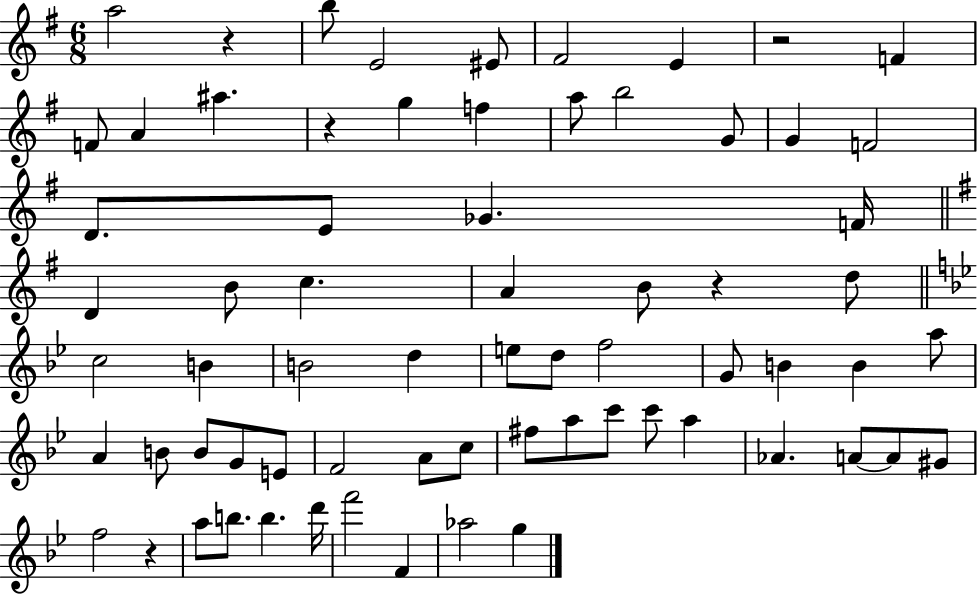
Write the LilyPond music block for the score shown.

{
  \clef treble
  \numericTimeSignature
  \time 6/8
  \key g \major
  a''2 r4 | b''8 e'2 eis'8 | fis'2 e'4 | r2 f'4 | \break f'8 a'4 ais''4. | r4 g''4 f''4 | a''8 b''2 g'8 | g'4 f'2 | \break d'8. e'8 ges'4. f'16 | \bar "||" \break \key g \major d'4 b'8 c''4. | a'4 b'8 r4 d''8 | \bar "||" \break \key g \minor c''2 b'4 | b'2 d''4 | e''8 d''8 f''2 | g'8 b'4 b'4 a''8 | \break a'4 b'8 b'8 g'8 e'8 | f'2 a'8 c''8 | fis''8 a''8 c'''8 c'''8 a''4 | aes'4. a'8~ a'8 gis'8 | \break f''2 r4 | a''8 b''8. b''4. d'''16 | f'''2 f'4 | aes''2 g''4 | \break \bar "|."
}